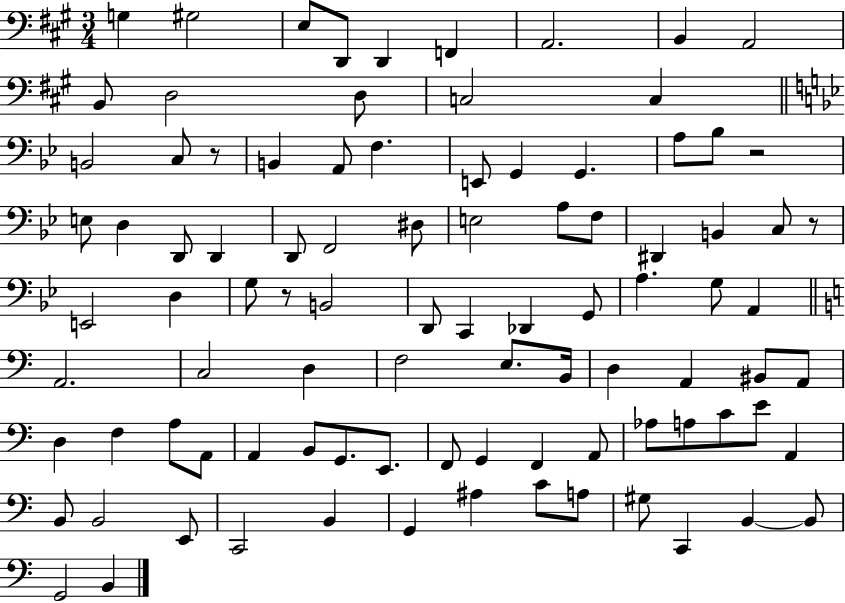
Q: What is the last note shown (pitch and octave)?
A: B2